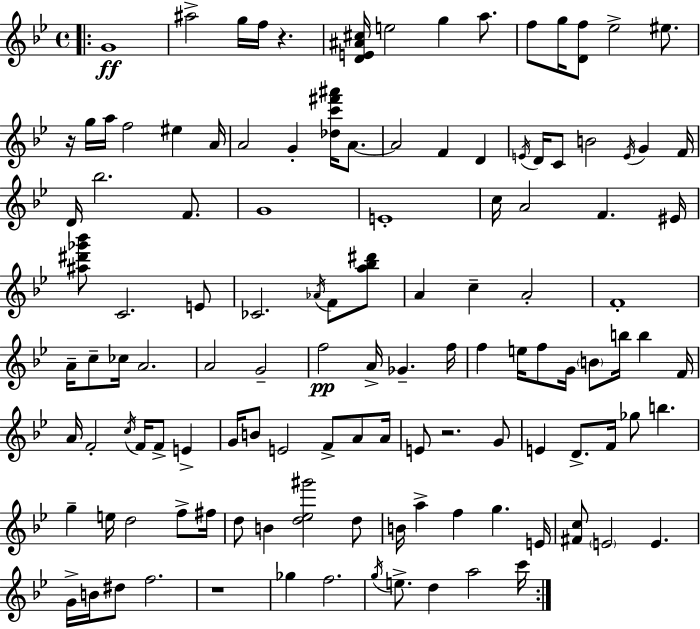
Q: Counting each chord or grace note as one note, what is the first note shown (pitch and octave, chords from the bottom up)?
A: G4